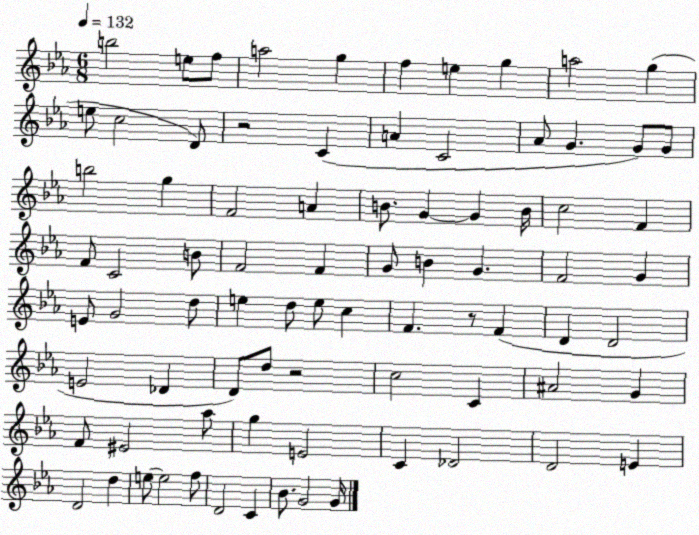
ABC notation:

X:1
T:
M:6/8
L:1/8
Q:1/4=132
K:Eb
=b4 =e f | =a4 g2 | f2 =e2 g2 | =a4 (g2 |
=e c4 D) | z4 (C2 | =A2 C4 | A G3 G) G |
=b4 g2 | F4 =A2 | =B3/2 G2- G2 =B/2 | c4 F2 |
F C4 =B | F4 F2 | G =B2 G3 | F4 G2 |
=E G4 d | =e2 d =e c2 | F3 z (F2 | D2 D4 |
=E4 _D2 | D) d z4 | c4 C2 | ^A4 G2 |
F ^E4 a | g2 =E4 | C2 _D4 | D4 =E2 |
D4 d2 | =e- =e4 f | D4 C2 | B3/2 G4 G/2 |]